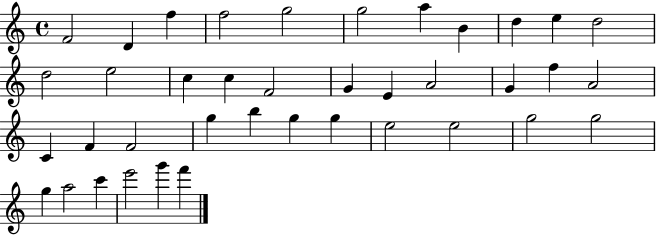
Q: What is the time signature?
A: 4/4